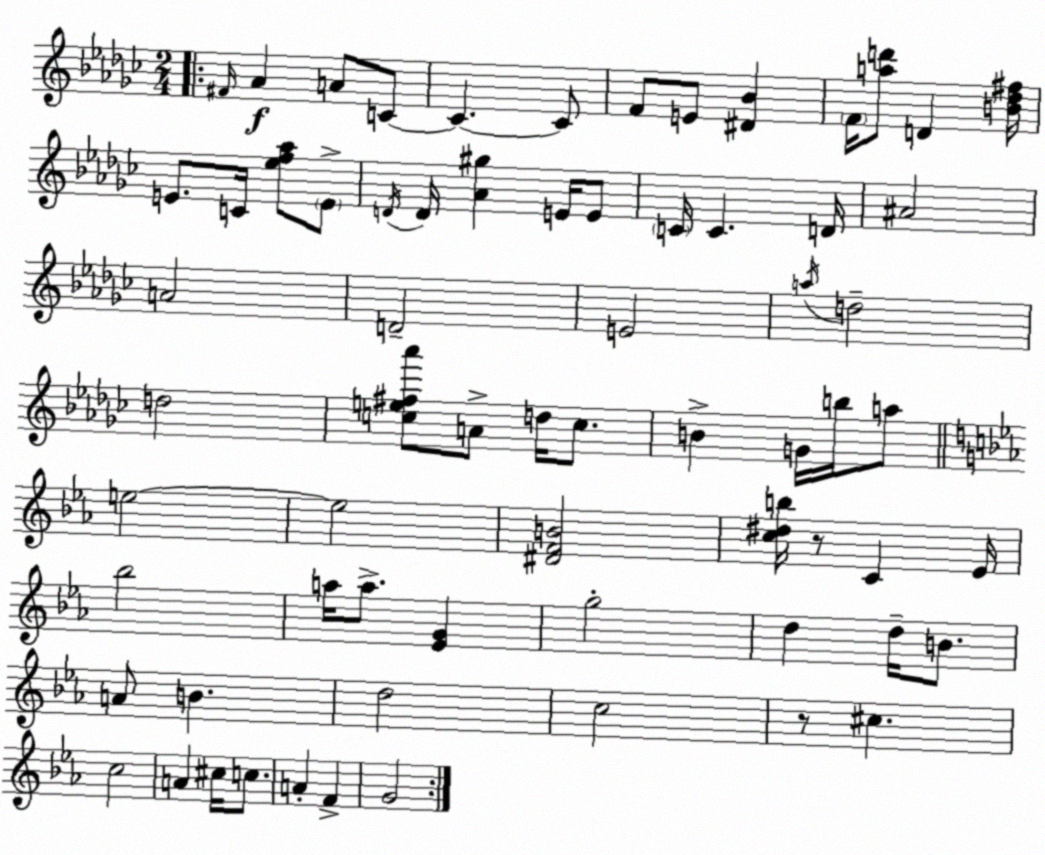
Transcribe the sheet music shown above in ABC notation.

X:1
T:
M:2/4
L:1/8
K:Ebm
|: {^F/2} !f!A2 =A =C- | =C3- =C | F =E [^DB]2 | F/2 [=a=d'] =D2 [=B_d^f]/2 |
=E3/2 =C/2 [_efa] !accent!=E | {/=D/2} =D/2 [A^g]2 =E/2 =E | =C/2 =C3 =D/2 | ^A4 |
=A4 | !tenuto!=D4 | =E4 | {/=a/2} !tenuto!=d4 |
=d4 | [=c=e^fa'] !accent!=A =d/2 =c3/2 | !accent!=B2 =G/2 =b/2 =a ||
K:Eb
=e4- | =e4 | [^DF=B]4 | [c^d=b]/2 z C2 E/2 |
b4 | =a/2 !accent!=a3/2 [EG]2 | .g4 | d2 !tenuto!d/2 =B3/2 |
=A =B3 | d4 | c4 | z ^c3 |
c4 | =A2 ^c/2 =c3/2 | .=A2 !accent!F2 | G4 :|